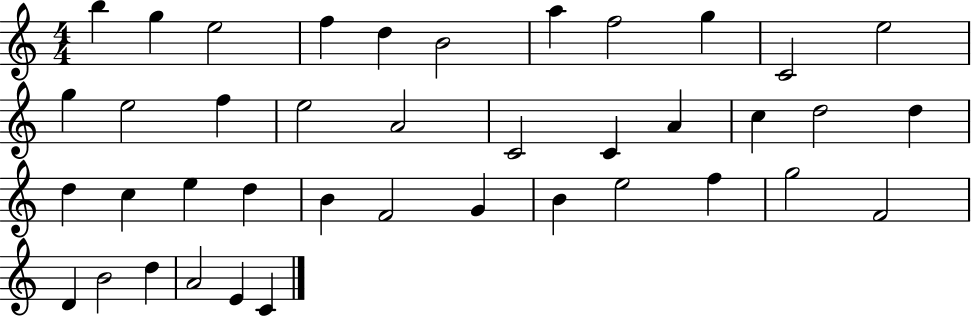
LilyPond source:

{
  \clef treble
  \numericTimeSignature
  \time 4/4
  \key c \major
  b''4 g''4 e''2 | f''4 d''4 b'2 | a''4 f''2 g''4 | c'2 e''2 | \break g''4 e''2 f''4 | e''2 a'2 | c'2 c'4 a'4 | c''4 d''2 d''4 | \break d''4 c''4 e''4 d''4 | b'4 f'2 g'4 | b'4 e''2 f''4 | g''2 f'2 | \break d'4 b'2 d''4 | a'2 e'4 c'4 | \bar "|."
}